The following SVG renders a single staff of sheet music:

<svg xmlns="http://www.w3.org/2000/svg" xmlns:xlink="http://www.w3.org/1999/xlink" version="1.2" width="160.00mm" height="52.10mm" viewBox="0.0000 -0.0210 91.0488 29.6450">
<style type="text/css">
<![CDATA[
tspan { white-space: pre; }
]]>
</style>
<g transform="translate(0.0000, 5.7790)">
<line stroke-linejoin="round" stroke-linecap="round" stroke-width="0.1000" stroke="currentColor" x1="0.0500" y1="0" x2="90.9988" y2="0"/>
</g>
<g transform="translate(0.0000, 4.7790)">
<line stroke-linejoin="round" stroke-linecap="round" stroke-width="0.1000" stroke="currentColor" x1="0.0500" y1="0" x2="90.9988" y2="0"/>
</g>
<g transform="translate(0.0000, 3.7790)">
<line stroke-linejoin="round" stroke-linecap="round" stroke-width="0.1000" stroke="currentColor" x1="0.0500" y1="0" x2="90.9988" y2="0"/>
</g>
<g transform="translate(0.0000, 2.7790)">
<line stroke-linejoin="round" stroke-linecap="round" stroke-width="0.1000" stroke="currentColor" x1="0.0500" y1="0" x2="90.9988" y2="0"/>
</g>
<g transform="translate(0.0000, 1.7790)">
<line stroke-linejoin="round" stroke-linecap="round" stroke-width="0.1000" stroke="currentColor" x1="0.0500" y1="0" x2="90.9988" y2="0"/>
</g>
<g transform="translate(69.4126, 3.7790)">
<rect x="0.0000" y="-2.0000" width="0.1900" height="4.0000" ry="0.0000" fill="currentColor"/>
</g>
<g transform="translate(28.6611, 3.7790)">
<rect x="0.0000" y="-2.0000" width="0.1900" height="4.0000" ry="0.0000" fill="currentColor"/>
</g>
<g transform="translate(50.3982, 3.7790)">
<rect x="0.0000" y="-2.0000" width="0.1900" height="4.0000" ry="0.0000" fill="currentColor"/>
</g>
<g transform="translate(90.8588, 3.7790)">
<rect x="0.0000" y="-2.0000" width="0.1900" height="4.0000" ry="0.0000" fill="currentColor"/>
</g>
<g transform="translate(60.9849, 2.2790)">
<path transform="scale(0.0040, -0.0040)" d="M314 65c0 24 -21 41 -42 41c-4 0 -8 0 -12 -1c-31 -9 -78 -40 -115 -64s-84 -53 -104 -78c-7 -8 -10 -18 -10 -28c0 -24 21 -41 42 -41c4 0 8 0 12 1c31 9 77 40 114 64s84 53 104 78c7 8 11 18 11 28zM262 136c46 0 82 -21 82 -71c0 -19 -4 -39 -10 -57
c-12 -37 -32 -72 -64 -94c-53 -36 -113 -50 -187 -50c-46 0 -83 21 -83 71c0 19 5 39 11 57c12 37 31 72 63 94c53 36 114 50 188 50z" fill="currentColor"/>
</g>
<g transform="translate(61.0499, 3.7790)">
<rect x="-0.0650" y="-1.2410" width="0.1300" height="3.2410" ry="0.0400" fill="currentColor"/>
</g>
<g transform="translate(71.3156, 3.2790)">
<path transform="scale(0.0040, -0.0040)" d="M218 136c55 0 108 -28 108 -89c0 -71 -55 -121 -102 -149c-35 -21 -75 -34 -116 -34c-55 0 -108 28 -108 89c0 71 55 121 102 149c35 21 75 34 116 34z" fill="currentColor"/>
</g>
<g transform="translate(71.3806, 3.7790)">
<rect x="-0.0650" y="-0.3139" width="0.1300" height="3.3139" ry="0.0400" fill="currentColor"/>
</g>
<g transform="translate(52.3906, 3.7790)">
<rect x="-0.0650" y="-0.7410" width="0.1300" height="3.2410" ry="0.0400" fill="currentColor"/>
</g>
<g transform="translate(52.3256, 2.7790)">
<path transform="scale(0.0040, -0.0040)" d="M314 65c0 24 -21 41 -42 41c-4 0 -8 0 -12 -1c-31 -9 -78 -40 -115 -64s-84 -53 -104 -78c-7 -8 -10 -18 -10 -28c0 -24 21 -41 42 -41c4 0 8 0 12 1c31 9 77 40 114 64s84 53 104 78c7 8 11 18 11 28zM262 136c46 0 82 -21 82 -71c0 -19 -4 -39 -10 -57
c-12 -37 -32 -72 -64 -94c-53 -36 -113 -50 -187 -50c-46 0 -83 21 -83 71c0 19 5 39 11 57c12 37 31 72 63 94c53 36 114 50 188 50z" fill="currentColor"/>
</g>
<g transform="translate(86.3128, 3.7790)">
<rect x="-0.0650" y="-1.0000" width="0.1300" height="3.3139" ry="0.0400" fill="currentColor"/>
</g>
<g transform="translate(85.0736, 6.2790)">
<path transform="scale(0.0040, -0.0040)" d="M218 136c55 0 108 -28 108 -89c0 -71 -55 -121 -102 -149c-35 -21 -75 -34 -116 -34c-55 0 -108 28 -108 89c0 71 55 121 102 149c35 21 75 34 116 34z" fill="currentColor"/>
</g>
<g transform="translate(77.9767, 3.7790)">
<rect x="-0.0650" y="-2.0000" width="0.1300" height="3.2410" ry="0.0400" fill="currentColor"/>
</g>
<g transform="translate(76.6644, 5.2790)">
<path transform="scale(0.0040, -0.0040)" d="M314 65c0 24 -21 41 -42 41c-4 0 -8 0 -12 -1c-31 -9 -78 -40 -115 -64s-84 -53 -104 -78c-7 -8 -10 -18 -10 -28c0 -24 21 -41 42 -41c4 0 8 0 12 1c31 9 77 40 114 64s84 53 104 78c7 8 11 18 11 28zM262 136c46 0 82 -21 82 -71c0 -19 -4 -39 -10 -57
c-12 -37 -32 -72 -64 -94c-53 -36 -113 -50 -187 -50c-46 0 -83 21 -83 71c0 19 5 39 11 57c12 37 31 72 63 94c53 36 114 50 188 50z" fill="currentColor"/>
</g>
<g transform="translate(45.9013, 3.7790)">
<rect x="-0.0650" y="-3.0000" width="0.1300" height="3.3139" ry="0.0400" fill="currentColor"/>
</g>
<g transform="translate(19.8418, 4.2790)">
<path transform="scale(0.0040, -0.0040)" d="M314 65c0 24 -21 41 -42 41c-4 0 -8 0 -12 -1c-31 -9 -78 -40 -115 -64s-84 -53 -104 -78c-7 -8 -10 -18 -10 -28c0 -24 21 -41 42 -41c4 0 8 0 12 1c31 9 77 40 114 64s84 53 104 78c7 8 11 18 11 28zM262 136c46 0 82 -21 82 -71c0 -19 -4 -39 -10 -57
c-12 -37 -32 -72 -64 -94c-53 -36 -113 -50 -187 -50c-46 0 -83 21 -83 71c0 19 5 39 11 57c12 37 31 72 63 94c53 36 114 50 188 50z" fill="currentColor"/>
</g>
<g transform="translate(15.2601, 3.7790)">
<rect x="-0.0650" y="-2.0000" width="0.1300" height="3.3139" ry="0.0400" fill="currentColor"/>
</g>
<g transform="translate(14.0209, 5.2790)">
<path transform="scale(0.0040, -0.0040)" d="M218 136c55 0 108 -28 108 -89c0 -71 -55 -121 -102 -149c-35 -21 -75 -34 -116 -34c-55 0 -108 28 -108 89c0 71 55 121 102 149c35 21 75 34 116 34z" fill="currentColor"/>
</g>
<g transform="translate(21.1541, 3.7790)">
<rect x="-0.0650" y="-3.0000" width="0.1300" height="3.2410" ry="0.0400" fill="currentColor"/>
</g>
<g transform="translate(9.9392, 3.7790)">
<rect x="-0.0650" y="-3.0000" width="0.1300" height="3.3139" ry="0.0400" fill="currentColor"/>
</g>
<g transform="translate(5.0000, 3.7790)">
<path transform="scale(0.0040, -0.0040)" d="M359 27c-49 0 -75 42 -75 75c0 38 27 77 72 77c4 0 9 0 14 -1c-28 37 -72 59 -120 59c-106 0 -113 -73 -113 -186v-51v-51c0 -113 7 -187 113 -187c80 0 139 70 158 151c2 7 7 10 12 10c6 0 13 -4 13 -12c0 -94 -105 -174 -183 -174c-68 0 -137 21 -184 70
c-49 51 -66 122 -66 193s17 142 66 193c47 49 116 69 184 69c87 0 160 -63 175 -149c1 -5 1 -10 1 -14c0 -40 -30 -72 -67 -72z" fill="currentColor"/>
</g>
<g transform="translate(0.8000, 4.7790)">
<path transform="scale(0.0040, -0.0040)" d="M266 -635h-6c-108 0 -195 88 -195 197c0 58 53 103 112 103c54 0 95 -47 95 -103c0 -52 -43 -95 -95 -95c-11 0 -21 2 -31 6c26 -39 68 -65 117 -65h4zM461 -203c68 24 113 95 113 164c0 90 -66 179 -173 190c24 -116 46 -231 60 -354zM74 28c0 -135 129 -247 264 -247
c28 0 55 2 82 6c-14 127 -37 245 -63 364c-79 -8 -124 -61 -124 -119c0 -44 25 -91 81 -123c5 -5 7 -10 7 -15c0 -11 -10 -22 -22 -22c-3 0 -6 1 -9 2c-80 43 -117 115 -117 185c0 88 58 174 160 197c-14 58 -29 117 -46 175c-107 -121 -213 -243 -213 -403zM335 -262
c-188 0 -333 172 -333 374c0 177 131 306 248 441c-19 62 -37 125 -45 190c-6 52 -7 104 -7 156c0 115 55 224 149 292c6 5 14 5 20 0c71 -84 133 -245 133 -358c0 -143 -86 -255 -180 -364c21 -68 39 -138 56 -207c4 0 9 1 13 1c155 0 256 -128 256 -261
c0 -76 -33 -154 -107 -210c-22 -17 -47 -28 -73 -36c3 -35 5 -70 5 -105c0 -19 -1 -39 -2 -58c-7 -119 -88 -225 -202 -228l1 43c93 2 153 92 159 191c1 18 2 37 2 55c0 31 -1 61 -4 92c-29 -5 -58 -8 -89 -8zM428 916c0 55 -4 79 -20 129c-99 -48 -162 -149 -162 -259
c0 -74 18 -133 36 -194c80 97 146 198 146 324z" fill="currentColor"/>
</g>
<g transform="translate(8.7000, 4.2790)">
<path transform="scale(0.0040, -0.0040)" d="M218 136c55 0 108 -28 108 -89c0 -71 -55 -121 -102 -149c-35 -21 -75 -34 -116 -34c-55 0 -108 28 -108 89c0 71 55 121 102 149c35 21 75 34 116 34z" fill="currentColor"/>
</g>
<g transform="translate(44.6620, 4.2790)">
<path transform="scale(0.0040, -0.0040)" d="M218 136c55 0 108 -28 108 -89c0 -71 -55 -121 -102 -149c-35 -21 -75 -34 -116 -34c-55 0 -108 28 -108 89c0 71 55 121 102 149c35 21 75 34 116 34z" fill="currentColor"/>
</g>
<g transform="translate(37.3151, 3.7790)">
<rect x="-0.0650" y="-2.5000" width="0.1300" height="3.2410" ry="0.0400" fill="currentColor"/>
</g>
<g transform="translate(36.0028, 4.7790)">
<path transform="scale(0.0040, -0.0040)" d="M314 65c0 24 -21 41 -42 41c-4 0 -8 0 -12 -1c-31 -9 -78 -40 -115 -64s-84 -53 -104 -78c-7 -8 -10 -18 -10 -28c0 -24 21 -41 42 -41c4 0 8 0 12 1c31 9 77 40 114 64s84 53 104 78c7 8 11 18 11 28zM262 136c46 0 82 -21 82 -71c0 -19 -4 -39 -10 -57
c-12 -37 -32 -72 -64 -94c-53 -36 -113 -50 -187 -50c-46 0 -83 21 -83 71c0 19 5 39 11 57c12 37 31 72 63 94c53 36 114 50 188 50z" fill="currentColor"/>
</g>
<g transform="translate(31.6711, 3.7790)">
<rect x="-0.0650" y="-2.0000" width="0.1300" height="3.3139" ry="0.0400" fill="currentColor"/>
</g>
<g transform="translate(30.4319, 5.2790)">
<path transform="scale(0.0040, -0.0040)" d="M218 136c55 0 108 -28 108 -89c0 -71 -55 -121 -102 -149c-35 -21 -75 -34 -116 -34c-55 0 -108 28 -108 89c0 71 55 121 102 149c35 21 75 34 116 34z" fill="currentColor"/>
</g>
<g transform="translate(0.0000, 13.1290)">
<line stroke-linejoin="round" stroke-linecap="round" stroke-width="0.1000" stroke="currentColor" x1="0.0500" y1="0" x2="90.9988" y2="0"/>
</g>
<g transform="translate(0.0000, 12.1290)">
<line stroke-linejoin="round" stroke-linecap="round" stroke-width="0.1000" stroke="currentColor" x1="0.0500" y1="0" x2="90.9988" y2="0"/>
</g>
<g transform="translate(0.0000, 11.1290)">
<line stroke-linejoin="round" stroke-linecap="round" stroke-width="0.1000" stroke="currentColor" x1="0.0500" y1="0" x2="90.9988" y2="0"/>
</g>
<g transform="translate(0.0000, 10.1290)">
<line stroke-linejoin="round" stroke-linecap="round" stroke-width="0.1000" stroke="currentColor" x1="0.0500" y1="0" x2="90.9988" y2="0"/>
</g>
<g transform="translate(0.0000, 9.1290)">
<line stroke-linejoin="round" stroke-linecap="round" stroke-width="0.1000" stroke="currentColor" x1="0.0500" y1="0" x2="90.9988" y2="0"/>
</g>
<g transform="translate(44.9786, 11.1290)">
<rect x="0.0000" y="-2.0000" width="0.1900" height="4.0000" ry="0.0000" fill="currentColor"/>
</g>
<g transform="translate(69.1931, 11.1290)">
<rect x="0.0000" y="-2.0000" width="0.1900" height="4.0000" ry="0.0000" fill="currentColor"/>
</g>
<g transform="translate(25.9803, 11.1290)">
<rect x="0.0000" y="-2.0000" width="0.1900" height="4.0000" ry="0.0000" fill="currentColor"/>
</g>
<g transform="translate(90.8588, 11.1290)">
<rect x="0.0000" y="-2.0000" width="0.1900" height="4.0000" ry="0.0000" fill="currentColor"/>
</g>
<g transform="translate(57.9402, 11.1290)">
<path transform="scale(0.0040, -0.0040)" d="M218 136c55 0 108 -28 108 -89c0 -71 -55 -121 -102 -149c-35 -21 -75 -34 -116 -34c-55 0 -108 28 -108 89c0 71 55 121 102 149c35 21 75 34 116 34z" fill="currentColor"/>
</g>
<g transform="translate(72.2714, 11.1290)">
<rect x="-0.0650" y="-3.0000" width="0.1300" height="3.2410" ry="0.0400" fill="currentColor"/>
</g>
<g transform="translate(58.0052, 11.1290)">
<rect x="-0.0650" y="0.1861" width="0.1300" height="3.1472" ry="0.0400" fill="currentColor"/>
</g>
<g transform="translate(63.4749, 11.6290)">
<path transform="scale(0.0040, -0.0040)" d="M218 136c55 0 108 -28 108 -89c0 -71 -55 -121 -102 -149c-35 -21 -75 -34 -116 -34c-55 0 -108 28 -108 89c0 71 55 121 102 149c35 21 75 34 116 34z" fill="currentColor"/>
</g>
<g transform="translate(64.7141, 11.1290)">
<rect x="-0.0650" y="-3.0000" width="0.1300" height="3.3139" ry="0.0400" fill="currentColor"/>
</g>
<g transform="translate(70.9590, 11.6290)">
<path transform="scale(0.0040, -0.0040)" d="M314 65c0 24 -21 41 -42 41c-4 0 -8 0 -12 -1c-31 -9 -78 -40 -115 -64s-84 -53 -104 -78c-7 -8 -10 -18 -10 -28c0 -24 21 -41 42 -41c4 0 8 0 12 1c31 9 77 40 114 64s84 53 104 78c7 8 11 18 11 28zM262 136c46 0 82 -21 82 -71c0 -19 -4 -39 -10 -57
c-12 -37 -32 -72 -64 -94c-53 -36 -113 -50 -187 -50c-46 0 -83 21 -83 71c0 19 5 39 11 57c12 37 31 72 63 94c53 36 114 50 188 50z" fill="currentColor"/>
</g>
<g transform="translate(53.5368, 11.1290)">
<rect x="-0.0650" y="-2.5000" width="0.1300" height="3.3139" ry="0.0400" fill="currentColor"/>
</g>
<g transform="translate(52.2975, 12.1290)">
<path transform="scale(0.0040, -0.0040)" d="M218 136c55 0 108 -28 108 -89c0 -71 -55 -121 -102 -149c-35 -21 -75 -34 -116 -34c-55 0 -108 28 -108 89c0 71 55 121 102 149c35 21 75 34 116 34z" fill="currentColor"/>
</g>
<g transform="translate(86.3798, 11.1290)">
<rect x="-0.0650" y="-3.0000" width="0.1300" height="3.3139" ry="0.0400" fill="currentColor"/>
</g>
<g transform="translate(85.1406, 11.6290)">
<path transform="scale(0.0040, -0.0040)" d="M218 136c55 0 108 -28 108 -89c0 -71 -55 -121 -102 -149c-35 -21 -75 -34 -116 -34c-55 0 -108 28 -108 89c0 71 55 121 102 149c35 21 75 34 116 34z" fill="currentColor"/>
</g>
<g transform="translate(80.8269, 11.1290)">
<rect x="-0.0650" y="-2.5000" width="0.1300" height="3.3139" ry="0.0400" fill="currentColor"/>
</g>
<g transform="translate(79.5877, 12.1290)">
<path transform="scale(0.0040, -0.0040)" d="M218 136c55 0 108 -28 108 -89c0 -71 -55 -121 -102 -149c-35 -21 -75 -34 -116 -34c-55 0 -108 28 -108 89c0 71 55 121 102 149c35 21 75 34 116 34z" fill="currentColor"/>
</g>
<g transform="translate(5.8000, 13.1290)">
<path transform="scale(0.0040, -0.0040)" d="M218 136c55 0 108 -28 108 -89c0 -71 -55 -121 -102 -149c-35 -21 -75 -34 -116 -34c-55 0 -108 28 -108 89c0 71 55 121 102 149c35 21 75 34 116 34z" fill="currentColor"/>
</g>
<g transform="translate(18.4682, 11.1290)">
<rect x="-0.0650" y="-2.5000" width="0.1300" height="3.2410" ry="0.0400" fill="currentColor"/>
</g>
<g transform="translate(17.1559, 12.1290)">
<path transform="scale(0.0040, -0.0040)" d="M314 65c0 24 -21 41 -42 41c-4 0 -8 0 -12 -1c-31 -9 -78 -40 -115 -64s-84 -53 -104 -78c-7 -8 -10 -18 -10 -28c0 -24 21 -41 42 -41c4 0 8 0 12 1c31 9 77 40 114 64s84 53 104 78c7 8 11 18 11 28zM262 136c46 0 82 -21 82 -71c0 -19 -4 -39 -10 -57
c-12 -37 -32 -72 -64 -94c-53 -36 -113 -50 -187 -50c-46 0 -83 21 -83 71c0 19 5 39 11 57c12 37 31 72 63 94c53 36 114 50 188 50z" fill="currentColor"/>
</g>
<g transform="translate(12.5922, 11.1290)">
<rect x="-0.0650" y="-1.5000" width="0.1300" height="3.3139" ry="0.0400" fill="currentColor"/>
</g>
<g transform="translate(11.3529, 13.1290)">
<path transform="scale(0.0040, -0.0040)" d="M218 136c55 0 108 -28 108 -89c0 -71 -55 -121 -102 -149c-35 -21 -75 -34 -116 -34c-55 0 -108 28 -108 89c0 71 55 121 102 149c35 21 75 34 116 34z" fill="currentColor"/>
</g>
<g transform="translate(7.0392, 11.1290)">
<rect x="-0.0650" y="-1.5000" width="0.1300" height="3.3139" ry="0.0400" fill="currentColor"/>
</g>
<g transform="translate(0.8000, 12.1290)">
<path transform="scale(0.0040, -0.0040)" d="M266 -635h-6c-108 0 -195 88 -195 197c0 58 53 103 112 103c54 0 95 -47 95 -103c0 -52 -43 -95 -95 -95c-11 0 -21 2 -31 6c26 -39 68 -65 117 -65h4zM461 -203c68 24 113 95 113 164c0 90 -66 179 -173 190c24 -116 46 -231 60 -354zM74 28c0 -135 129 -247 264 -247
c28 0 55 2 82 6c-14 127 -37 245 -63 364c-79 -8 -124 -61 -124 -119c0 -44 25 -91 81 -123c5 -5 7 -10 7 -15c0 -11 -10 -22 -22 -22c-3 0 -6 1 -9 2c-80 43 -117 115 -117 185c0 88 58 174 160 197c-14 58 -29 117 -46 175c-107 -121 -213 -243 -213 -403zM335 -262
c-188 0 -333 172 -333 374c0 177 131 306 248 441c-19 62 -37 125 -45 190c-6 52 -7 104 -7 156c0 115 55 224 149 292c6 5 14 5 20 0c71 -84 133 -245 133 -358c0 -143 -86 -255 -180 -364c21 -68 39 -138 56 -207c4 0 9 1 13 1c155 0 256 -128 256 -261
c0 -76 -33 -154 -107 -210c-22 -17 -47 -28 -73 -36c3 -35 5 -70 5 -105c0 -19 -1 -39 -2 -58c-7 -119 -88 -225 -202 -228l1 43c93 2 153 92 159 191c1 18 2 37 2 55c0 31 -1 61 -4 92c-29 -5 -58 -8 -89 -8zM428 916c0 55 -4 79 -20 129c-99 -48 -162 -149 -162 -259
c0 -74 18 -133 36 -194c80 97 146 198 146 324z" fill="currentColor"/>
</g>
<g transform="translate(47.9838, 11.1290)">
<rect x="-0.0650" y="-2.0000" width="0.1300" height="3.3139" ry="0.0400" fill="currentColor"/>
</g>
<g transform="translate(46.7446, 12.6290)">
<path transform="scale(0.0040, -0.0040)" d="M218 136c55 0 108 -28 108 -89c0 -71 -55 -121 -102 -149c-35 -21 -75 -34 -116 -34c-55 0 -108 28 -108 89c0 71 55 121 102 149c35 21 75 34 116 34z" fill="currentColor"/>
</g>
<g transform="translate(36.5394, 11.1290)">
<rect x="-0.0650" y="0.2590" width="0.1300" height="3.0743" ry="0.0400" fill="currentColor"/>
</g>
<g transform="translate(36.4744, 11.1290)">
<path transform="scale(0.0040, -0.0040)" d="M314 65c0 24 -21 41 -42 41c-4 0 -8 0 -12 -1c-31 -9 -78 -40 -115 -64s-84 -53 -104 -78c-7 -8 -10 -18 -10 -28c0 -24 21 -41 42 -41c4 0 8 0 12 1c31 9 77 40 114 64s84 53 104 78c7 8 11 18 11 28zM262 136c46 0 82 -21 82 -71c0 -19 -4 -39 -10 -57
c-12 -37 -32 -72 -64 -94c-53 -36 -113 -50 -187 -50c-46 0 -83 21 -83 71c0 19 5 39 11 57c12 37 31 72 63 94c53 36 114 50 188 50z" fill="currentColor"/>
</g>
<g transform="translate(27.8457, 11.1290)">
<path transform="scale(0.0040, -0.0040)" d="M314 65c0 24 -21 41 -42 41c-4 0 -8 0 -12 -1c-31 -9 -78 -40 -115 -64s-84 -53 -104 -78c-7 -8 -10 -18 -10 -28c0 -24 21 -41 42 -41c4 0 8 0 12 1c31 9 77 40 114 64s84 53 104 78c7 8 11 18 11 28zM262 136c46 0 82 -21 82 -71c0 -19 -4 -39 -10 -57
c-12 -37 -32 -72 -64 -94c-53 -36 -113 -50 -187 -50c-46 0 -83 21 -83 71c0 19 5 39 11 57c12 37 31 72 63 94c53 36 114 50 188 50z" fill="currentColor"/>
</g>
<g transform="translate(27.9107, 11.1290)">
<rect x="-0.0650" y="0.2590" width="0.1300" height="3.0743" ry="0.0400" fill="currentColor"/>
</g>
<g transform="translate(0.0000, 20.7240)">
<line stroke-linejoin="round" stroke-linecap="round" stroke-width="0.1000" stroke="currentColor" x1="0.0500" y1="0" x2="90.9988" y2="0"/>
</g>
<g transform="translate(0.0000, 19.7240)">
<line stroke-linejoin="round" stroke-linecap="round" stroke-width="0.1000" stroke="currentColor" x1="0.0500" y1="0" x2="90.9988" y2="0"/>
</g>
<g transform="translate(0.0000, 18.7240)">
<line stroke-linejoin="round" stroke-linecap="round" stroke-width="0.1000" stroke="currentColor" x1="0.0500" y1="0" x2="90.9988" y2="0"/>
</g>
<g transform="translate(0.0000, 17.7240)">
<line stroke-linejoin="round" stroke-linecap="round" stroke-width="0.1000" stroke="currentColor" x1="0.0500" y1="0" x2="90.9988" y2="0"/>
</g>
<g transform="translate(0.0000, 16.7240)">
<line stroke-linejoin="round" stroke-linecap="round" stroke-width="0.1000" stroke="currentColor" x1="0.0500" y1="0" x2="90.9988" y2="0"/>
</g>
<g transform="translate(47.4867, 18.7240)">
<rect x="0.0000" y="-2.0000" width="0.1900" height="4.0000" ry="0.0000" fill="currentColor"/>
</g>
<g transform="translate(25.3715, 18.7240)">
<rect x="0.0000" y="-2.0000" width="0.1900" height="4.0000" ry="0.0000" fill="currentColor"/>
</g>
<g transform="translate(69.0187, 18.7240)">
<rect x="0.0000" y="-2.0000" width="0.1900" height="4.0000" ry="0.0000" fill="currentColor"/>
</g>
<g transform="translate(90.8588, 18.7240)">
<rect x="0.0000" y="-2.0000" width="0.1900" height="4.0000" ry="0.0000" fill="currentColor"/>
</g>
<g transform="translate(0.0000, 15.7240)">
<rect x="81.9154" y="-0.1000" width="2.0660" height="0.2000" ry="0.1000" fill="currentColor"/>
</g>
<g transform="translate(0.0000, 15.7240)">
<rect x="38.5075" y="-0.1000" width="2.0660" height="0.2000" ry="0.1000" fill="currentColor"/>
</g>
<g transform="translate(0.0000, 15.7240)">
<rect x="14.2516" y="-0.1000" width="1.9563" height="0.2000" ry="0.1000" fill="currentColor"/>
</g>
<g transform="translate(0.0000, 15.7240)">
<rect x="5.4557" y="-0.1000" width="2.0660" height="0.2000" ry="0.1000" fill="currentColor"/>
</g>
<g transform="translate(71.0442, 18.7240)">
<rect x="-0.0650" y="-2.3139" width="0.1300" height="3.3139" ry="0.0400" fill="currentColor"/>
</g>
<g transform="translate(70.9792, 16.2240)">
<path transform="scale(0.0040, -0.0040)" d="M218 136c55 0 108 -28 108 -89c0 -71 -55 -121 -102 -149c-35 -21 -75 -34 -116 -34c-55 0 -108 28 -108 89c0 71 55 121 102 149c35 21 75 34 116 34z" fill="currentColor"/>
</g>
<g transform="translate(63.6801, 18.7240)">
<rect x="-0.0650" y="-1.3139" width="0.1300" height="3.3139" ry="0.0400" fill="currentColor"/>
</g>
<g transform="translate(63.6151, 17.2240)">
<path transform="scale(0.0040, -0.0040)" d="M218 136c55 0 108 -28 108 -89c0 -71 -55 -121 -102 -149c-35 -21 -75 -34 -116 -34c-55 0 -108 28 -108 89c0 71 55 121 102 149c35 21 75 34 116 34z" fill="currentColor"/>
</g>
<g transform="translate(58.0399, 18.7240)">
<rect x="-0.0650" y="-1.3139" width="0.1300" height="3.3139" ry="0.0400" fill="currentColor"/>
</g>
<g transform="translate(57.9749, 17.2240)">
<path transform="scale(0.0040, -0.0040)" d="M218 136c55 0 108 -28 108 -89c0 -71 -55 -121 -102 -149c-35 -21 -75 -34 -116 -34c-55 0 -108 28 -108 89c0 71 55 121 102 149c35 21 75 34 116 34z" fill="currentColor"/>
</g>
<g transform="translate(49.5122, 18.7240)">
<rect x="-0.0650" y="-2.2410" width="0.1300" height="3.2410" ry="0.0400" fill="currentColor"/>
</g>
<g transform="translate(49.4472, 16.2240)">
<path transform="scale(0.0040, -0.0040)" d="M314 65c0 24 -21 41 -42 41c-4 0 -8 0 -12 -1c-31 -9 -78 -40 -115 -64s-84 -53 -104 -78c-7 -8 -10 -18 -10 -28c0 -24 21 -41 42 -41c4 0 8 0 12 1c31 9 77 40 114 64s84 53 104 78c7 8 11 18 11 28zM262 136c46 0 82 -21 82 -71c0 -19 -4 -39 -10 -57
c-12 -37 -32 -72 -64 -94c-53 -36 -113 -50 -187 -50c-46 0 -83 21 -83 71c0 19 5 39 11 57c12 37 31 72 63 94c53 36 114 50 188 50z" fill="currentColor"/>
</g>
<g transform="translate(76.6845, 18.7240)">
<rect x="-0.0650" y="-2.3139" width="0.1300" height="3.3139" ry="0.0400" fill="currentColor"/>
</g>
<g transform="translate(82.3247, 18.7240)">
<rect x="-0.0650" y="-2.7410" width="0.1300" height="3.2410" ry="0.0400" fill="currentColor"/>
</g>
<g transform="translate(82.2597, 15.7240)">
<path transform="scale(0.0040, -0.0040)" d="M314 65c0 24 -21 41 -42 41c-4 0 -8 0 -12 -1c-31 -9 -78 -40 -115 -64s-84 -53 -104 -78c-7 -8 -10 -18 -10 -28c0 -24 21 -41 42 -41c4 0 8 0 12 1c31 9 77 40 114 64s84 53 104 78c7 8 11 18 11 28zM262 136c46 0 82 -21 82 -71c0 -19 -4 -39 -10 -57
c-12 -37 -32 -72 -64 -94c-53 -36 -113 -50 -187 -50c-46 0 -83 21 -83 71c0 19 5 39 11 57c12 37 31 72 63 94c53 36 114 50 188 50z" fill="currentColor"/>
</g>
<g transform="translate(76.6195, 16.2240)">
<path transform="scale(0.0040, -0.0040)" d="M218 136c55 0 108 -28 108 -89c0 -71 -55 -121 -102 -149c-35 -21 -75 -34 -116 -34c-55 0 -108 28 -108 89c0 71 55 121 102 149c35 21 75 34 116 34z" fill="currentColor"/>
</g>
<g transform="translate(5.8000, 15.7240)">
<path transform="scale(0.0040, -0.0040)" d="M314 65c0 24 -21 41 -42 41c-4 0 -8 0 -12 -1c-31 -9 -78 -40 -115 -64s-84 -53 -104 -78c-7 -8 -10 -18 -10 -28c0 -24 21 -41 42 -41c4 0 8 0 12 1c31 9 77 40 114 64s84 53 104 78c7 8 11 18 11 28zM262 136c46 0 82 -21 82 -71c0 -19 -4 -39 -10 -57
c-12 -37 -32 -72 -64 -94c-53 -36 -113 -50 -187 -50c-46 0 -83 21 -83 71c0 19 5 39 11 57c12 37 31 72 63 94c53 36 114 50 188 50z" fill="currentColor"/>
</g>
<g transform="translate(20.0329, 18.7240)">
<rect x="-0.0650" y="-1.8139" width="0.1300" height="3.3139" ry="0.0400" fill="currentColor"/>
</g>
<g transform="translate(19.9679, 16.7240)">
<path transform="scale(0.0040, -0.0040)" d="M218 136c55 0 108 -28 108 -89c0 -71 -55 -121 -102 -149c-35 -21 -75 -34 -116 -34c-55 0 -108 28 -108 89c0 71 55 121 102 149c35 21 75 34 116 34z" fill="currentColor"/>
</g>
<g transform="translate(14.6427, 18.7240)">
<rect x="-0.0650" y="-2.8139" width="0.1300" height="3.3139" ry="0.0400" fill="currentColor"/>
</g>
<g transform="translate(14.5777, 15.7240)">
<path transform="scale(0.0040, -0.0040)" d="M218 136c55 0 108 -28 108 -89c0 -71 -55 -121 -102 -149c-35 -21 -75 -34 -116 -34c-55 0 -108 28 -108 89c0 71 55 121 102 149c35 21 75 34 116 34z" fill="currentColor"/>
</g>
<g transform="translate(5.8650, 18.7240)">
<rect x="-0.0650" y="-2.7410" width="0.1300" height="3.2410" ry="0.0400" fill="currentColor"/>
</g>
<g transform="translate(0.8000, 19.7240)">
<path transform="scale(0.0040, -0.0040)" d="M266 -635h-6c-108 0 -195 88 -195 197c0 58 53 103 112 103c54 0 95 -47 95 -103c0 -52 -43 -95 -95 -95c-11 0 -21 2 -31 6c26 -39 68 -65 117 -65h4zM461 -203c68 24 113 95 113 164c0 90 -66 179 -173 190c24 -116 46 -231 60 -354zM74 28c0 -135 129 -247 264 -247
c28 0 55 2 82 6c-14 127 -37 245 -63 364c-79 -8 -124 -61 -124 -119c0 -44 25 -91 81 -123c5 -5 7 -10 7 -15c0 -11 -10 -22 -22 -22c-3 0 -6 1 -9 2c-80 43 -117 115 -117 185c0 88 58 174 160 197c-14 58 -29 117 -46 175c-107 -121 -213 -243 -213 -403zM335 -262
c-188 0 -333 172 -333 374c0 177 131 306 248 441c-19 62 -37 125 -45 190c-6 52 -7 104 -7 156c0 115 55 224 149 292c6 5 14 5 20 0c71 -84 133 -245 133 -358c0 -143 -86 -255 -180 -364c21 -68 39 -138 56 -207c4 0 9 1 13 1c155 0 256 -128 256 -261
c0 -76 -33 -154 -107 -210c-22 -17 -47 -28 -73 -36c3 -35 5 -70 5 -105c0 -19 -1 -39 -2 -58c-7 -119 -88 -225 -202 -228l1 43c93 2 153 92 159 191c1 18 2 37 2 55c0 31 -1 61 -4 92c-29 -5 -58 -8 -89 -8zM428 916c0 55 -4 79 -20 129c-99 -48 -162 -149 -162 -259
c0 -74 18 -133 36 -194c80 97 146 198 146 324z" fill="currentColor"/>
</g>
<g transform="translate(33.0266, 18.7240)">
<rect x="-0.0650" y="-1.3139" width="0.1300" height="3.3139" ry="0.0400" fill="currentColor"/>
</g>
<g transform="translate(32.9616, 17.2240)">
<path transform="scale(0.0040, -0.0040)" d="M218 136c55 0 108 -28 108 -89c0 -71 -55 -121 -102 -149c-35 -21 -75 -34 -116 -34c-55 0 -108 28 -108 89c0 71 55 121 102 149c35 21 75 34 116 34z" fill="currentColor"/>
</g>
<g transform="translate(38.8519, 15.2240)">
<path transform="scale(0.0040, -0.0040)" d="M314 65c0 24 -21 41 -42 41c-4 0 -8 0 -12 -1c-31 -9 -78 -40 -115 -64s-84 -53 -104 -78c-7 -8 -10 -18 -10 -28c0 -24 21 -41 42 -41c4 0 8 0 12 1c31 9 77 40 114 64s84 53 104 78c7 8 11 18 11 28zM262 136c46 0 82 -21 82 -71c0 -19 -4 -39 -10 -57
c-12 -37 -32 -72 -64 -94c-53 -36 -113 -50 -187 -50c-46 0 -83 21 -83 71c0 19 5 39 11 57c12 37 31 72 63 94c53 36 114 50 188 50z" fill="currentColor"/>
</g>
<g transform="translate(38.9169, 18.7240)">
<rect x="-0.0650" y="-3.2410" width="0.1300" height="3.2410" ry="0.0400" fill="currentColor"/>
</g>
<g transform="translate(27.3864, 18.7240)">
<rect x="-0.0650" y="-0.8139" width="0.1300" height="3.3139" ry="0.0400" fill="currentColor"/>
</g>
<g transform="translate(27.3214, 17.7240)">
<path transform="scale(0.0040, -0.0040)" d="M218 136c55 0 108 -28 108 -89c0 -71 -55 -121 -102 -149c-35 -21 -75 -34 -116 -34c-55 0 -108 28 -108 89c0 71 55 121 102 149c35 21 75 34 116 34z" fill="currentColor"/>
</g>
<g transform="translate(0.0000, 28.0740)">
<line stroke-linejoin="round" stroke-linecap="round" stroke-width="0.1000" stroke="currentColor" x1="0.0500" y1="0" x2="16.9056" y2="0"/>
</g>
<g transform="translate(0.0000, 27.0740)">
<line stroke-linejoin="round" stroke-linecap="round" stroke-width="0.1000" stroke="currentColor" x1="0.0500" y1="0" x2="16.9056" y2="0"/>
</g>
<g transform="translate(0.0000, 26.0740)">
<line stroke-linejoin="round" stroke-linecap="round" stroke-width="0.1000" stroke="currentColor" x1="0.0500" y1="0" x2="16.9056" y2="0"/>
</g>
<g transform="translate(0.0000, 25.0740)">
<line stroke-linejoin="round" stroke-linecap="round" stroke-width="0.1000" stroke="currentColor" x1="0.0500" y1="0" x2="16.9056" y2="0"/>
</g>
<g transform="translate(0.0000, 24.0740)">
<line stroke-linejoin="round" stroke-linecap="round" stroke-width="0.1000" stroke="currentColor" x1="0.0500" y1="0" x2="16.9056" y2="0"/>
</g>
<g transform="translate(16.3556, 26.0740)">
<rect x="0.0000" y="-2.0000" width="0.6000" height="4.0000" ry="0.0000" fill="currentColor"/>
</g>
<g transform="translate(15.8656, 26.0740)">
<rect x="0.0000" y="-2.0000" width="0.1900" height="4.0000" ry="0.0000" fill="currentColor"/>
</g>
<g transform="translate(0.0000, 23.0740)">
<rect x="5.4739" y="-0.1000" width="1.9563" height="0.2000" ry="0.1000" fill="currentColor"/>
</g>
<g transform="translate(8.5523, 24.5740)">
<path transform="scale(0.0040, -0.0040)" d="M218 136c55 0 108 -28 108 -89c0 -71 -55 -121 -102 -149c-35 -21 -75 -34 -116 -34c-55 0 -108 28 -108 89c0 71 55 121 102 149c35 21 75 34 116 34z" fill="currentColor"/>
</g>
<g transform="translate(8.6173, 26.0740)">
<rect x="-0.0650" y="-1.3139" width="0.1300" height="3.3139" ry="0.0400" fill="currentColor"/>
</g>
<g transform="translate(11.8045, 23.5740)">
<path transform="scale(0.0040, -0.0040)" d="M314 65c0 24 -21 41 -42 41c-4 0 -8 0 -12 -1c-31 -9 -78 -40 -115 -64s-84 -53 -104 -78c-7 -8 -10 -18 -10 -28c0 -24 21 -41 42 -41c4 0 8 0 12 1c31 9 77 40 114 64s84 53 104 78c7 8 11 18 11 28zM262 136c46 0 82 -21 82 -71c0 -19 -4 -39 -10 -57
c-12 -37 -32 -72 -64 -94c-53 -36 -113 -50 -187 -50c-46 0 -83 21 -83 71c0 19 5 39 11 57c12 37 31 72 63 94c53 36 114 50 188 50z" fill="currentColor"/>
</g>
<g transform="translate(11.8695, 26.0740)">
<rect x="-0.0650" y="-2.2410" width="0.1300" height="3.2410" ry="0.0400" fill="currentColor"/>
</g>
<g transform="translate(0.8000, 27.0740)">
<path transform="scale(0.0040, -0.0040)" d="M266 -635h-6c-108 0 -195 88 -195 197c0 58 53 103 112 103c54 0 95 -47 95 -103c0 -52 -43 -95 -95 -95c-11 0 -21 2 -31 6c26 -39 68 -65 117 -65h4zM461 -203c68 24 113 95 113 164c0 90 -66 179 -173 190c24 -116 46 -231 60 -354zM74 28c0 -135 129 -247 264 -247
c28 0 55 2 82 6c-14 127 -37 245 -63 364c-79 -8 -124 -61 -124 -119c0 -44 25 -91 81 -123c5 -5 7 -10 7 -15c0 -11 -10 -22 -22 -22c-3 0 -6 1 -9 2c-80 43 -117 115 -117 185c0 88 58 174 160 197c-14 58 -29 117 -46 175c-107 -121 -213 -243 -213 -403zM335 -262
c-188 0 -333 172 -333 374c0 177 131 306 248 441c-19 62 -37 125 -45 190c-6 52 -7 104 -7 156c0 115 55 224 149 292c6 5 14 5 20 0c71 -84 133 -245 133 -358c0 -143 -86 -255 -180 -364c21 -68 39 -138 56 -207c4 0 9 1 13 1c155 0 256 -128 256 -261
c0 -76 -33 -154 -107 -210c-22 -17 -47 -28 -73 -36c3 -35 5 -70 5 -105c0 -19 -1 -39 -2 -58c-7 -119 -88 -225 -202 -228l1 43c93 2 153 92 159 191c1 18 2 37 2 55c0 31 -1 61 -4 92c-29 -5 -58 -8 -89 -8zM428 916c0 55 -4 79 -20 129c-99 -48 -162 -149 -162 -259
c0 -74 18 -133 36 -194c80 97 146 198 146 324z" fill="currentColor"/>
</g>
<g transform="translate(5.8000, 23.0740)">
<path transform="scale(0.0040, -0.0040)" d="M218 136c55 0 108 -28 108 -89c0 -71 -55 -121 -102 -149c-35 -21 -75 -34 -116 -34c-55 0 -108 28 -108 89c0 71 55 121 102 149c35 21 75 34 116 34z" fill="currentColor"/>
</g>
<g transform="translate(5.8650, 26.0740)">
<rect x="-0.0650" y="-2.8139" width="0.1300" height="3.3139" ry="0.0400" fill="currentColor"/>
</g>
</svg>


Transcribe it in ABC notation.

X:1
T:
M:C
L:1/8
K:C
A2 F2 A4 | F2 G4 A2 | d4 e4 | c2 F4 D2 |
E2 E2 G4 | B4 B4 | F2 G2 B2 A2 | A4 G2 A2 |
a4 a2 f2 | d2 e2 b4 | g4 e2 e2 | g2 g2 a4 |
a2 e2 g4 |]